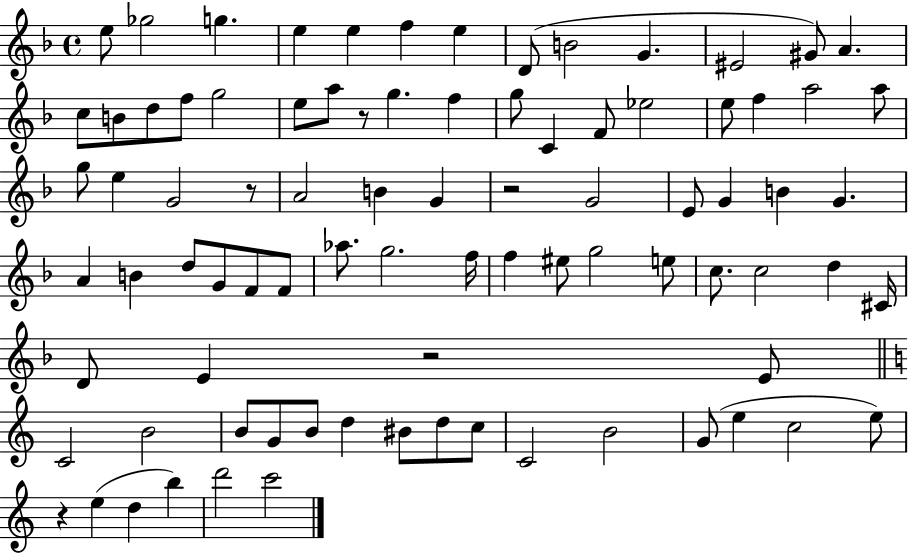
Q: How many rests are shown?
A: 5